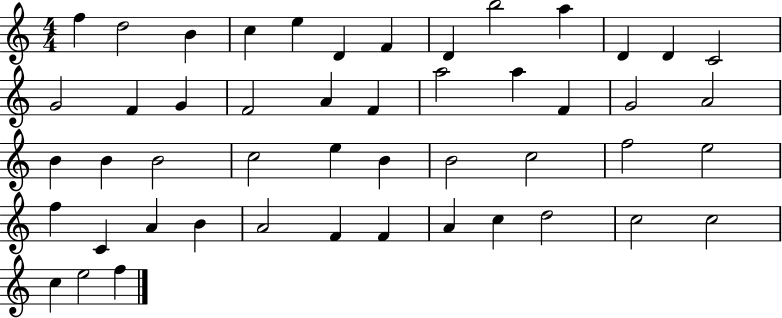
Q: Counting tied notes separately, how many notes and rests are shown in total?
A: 49